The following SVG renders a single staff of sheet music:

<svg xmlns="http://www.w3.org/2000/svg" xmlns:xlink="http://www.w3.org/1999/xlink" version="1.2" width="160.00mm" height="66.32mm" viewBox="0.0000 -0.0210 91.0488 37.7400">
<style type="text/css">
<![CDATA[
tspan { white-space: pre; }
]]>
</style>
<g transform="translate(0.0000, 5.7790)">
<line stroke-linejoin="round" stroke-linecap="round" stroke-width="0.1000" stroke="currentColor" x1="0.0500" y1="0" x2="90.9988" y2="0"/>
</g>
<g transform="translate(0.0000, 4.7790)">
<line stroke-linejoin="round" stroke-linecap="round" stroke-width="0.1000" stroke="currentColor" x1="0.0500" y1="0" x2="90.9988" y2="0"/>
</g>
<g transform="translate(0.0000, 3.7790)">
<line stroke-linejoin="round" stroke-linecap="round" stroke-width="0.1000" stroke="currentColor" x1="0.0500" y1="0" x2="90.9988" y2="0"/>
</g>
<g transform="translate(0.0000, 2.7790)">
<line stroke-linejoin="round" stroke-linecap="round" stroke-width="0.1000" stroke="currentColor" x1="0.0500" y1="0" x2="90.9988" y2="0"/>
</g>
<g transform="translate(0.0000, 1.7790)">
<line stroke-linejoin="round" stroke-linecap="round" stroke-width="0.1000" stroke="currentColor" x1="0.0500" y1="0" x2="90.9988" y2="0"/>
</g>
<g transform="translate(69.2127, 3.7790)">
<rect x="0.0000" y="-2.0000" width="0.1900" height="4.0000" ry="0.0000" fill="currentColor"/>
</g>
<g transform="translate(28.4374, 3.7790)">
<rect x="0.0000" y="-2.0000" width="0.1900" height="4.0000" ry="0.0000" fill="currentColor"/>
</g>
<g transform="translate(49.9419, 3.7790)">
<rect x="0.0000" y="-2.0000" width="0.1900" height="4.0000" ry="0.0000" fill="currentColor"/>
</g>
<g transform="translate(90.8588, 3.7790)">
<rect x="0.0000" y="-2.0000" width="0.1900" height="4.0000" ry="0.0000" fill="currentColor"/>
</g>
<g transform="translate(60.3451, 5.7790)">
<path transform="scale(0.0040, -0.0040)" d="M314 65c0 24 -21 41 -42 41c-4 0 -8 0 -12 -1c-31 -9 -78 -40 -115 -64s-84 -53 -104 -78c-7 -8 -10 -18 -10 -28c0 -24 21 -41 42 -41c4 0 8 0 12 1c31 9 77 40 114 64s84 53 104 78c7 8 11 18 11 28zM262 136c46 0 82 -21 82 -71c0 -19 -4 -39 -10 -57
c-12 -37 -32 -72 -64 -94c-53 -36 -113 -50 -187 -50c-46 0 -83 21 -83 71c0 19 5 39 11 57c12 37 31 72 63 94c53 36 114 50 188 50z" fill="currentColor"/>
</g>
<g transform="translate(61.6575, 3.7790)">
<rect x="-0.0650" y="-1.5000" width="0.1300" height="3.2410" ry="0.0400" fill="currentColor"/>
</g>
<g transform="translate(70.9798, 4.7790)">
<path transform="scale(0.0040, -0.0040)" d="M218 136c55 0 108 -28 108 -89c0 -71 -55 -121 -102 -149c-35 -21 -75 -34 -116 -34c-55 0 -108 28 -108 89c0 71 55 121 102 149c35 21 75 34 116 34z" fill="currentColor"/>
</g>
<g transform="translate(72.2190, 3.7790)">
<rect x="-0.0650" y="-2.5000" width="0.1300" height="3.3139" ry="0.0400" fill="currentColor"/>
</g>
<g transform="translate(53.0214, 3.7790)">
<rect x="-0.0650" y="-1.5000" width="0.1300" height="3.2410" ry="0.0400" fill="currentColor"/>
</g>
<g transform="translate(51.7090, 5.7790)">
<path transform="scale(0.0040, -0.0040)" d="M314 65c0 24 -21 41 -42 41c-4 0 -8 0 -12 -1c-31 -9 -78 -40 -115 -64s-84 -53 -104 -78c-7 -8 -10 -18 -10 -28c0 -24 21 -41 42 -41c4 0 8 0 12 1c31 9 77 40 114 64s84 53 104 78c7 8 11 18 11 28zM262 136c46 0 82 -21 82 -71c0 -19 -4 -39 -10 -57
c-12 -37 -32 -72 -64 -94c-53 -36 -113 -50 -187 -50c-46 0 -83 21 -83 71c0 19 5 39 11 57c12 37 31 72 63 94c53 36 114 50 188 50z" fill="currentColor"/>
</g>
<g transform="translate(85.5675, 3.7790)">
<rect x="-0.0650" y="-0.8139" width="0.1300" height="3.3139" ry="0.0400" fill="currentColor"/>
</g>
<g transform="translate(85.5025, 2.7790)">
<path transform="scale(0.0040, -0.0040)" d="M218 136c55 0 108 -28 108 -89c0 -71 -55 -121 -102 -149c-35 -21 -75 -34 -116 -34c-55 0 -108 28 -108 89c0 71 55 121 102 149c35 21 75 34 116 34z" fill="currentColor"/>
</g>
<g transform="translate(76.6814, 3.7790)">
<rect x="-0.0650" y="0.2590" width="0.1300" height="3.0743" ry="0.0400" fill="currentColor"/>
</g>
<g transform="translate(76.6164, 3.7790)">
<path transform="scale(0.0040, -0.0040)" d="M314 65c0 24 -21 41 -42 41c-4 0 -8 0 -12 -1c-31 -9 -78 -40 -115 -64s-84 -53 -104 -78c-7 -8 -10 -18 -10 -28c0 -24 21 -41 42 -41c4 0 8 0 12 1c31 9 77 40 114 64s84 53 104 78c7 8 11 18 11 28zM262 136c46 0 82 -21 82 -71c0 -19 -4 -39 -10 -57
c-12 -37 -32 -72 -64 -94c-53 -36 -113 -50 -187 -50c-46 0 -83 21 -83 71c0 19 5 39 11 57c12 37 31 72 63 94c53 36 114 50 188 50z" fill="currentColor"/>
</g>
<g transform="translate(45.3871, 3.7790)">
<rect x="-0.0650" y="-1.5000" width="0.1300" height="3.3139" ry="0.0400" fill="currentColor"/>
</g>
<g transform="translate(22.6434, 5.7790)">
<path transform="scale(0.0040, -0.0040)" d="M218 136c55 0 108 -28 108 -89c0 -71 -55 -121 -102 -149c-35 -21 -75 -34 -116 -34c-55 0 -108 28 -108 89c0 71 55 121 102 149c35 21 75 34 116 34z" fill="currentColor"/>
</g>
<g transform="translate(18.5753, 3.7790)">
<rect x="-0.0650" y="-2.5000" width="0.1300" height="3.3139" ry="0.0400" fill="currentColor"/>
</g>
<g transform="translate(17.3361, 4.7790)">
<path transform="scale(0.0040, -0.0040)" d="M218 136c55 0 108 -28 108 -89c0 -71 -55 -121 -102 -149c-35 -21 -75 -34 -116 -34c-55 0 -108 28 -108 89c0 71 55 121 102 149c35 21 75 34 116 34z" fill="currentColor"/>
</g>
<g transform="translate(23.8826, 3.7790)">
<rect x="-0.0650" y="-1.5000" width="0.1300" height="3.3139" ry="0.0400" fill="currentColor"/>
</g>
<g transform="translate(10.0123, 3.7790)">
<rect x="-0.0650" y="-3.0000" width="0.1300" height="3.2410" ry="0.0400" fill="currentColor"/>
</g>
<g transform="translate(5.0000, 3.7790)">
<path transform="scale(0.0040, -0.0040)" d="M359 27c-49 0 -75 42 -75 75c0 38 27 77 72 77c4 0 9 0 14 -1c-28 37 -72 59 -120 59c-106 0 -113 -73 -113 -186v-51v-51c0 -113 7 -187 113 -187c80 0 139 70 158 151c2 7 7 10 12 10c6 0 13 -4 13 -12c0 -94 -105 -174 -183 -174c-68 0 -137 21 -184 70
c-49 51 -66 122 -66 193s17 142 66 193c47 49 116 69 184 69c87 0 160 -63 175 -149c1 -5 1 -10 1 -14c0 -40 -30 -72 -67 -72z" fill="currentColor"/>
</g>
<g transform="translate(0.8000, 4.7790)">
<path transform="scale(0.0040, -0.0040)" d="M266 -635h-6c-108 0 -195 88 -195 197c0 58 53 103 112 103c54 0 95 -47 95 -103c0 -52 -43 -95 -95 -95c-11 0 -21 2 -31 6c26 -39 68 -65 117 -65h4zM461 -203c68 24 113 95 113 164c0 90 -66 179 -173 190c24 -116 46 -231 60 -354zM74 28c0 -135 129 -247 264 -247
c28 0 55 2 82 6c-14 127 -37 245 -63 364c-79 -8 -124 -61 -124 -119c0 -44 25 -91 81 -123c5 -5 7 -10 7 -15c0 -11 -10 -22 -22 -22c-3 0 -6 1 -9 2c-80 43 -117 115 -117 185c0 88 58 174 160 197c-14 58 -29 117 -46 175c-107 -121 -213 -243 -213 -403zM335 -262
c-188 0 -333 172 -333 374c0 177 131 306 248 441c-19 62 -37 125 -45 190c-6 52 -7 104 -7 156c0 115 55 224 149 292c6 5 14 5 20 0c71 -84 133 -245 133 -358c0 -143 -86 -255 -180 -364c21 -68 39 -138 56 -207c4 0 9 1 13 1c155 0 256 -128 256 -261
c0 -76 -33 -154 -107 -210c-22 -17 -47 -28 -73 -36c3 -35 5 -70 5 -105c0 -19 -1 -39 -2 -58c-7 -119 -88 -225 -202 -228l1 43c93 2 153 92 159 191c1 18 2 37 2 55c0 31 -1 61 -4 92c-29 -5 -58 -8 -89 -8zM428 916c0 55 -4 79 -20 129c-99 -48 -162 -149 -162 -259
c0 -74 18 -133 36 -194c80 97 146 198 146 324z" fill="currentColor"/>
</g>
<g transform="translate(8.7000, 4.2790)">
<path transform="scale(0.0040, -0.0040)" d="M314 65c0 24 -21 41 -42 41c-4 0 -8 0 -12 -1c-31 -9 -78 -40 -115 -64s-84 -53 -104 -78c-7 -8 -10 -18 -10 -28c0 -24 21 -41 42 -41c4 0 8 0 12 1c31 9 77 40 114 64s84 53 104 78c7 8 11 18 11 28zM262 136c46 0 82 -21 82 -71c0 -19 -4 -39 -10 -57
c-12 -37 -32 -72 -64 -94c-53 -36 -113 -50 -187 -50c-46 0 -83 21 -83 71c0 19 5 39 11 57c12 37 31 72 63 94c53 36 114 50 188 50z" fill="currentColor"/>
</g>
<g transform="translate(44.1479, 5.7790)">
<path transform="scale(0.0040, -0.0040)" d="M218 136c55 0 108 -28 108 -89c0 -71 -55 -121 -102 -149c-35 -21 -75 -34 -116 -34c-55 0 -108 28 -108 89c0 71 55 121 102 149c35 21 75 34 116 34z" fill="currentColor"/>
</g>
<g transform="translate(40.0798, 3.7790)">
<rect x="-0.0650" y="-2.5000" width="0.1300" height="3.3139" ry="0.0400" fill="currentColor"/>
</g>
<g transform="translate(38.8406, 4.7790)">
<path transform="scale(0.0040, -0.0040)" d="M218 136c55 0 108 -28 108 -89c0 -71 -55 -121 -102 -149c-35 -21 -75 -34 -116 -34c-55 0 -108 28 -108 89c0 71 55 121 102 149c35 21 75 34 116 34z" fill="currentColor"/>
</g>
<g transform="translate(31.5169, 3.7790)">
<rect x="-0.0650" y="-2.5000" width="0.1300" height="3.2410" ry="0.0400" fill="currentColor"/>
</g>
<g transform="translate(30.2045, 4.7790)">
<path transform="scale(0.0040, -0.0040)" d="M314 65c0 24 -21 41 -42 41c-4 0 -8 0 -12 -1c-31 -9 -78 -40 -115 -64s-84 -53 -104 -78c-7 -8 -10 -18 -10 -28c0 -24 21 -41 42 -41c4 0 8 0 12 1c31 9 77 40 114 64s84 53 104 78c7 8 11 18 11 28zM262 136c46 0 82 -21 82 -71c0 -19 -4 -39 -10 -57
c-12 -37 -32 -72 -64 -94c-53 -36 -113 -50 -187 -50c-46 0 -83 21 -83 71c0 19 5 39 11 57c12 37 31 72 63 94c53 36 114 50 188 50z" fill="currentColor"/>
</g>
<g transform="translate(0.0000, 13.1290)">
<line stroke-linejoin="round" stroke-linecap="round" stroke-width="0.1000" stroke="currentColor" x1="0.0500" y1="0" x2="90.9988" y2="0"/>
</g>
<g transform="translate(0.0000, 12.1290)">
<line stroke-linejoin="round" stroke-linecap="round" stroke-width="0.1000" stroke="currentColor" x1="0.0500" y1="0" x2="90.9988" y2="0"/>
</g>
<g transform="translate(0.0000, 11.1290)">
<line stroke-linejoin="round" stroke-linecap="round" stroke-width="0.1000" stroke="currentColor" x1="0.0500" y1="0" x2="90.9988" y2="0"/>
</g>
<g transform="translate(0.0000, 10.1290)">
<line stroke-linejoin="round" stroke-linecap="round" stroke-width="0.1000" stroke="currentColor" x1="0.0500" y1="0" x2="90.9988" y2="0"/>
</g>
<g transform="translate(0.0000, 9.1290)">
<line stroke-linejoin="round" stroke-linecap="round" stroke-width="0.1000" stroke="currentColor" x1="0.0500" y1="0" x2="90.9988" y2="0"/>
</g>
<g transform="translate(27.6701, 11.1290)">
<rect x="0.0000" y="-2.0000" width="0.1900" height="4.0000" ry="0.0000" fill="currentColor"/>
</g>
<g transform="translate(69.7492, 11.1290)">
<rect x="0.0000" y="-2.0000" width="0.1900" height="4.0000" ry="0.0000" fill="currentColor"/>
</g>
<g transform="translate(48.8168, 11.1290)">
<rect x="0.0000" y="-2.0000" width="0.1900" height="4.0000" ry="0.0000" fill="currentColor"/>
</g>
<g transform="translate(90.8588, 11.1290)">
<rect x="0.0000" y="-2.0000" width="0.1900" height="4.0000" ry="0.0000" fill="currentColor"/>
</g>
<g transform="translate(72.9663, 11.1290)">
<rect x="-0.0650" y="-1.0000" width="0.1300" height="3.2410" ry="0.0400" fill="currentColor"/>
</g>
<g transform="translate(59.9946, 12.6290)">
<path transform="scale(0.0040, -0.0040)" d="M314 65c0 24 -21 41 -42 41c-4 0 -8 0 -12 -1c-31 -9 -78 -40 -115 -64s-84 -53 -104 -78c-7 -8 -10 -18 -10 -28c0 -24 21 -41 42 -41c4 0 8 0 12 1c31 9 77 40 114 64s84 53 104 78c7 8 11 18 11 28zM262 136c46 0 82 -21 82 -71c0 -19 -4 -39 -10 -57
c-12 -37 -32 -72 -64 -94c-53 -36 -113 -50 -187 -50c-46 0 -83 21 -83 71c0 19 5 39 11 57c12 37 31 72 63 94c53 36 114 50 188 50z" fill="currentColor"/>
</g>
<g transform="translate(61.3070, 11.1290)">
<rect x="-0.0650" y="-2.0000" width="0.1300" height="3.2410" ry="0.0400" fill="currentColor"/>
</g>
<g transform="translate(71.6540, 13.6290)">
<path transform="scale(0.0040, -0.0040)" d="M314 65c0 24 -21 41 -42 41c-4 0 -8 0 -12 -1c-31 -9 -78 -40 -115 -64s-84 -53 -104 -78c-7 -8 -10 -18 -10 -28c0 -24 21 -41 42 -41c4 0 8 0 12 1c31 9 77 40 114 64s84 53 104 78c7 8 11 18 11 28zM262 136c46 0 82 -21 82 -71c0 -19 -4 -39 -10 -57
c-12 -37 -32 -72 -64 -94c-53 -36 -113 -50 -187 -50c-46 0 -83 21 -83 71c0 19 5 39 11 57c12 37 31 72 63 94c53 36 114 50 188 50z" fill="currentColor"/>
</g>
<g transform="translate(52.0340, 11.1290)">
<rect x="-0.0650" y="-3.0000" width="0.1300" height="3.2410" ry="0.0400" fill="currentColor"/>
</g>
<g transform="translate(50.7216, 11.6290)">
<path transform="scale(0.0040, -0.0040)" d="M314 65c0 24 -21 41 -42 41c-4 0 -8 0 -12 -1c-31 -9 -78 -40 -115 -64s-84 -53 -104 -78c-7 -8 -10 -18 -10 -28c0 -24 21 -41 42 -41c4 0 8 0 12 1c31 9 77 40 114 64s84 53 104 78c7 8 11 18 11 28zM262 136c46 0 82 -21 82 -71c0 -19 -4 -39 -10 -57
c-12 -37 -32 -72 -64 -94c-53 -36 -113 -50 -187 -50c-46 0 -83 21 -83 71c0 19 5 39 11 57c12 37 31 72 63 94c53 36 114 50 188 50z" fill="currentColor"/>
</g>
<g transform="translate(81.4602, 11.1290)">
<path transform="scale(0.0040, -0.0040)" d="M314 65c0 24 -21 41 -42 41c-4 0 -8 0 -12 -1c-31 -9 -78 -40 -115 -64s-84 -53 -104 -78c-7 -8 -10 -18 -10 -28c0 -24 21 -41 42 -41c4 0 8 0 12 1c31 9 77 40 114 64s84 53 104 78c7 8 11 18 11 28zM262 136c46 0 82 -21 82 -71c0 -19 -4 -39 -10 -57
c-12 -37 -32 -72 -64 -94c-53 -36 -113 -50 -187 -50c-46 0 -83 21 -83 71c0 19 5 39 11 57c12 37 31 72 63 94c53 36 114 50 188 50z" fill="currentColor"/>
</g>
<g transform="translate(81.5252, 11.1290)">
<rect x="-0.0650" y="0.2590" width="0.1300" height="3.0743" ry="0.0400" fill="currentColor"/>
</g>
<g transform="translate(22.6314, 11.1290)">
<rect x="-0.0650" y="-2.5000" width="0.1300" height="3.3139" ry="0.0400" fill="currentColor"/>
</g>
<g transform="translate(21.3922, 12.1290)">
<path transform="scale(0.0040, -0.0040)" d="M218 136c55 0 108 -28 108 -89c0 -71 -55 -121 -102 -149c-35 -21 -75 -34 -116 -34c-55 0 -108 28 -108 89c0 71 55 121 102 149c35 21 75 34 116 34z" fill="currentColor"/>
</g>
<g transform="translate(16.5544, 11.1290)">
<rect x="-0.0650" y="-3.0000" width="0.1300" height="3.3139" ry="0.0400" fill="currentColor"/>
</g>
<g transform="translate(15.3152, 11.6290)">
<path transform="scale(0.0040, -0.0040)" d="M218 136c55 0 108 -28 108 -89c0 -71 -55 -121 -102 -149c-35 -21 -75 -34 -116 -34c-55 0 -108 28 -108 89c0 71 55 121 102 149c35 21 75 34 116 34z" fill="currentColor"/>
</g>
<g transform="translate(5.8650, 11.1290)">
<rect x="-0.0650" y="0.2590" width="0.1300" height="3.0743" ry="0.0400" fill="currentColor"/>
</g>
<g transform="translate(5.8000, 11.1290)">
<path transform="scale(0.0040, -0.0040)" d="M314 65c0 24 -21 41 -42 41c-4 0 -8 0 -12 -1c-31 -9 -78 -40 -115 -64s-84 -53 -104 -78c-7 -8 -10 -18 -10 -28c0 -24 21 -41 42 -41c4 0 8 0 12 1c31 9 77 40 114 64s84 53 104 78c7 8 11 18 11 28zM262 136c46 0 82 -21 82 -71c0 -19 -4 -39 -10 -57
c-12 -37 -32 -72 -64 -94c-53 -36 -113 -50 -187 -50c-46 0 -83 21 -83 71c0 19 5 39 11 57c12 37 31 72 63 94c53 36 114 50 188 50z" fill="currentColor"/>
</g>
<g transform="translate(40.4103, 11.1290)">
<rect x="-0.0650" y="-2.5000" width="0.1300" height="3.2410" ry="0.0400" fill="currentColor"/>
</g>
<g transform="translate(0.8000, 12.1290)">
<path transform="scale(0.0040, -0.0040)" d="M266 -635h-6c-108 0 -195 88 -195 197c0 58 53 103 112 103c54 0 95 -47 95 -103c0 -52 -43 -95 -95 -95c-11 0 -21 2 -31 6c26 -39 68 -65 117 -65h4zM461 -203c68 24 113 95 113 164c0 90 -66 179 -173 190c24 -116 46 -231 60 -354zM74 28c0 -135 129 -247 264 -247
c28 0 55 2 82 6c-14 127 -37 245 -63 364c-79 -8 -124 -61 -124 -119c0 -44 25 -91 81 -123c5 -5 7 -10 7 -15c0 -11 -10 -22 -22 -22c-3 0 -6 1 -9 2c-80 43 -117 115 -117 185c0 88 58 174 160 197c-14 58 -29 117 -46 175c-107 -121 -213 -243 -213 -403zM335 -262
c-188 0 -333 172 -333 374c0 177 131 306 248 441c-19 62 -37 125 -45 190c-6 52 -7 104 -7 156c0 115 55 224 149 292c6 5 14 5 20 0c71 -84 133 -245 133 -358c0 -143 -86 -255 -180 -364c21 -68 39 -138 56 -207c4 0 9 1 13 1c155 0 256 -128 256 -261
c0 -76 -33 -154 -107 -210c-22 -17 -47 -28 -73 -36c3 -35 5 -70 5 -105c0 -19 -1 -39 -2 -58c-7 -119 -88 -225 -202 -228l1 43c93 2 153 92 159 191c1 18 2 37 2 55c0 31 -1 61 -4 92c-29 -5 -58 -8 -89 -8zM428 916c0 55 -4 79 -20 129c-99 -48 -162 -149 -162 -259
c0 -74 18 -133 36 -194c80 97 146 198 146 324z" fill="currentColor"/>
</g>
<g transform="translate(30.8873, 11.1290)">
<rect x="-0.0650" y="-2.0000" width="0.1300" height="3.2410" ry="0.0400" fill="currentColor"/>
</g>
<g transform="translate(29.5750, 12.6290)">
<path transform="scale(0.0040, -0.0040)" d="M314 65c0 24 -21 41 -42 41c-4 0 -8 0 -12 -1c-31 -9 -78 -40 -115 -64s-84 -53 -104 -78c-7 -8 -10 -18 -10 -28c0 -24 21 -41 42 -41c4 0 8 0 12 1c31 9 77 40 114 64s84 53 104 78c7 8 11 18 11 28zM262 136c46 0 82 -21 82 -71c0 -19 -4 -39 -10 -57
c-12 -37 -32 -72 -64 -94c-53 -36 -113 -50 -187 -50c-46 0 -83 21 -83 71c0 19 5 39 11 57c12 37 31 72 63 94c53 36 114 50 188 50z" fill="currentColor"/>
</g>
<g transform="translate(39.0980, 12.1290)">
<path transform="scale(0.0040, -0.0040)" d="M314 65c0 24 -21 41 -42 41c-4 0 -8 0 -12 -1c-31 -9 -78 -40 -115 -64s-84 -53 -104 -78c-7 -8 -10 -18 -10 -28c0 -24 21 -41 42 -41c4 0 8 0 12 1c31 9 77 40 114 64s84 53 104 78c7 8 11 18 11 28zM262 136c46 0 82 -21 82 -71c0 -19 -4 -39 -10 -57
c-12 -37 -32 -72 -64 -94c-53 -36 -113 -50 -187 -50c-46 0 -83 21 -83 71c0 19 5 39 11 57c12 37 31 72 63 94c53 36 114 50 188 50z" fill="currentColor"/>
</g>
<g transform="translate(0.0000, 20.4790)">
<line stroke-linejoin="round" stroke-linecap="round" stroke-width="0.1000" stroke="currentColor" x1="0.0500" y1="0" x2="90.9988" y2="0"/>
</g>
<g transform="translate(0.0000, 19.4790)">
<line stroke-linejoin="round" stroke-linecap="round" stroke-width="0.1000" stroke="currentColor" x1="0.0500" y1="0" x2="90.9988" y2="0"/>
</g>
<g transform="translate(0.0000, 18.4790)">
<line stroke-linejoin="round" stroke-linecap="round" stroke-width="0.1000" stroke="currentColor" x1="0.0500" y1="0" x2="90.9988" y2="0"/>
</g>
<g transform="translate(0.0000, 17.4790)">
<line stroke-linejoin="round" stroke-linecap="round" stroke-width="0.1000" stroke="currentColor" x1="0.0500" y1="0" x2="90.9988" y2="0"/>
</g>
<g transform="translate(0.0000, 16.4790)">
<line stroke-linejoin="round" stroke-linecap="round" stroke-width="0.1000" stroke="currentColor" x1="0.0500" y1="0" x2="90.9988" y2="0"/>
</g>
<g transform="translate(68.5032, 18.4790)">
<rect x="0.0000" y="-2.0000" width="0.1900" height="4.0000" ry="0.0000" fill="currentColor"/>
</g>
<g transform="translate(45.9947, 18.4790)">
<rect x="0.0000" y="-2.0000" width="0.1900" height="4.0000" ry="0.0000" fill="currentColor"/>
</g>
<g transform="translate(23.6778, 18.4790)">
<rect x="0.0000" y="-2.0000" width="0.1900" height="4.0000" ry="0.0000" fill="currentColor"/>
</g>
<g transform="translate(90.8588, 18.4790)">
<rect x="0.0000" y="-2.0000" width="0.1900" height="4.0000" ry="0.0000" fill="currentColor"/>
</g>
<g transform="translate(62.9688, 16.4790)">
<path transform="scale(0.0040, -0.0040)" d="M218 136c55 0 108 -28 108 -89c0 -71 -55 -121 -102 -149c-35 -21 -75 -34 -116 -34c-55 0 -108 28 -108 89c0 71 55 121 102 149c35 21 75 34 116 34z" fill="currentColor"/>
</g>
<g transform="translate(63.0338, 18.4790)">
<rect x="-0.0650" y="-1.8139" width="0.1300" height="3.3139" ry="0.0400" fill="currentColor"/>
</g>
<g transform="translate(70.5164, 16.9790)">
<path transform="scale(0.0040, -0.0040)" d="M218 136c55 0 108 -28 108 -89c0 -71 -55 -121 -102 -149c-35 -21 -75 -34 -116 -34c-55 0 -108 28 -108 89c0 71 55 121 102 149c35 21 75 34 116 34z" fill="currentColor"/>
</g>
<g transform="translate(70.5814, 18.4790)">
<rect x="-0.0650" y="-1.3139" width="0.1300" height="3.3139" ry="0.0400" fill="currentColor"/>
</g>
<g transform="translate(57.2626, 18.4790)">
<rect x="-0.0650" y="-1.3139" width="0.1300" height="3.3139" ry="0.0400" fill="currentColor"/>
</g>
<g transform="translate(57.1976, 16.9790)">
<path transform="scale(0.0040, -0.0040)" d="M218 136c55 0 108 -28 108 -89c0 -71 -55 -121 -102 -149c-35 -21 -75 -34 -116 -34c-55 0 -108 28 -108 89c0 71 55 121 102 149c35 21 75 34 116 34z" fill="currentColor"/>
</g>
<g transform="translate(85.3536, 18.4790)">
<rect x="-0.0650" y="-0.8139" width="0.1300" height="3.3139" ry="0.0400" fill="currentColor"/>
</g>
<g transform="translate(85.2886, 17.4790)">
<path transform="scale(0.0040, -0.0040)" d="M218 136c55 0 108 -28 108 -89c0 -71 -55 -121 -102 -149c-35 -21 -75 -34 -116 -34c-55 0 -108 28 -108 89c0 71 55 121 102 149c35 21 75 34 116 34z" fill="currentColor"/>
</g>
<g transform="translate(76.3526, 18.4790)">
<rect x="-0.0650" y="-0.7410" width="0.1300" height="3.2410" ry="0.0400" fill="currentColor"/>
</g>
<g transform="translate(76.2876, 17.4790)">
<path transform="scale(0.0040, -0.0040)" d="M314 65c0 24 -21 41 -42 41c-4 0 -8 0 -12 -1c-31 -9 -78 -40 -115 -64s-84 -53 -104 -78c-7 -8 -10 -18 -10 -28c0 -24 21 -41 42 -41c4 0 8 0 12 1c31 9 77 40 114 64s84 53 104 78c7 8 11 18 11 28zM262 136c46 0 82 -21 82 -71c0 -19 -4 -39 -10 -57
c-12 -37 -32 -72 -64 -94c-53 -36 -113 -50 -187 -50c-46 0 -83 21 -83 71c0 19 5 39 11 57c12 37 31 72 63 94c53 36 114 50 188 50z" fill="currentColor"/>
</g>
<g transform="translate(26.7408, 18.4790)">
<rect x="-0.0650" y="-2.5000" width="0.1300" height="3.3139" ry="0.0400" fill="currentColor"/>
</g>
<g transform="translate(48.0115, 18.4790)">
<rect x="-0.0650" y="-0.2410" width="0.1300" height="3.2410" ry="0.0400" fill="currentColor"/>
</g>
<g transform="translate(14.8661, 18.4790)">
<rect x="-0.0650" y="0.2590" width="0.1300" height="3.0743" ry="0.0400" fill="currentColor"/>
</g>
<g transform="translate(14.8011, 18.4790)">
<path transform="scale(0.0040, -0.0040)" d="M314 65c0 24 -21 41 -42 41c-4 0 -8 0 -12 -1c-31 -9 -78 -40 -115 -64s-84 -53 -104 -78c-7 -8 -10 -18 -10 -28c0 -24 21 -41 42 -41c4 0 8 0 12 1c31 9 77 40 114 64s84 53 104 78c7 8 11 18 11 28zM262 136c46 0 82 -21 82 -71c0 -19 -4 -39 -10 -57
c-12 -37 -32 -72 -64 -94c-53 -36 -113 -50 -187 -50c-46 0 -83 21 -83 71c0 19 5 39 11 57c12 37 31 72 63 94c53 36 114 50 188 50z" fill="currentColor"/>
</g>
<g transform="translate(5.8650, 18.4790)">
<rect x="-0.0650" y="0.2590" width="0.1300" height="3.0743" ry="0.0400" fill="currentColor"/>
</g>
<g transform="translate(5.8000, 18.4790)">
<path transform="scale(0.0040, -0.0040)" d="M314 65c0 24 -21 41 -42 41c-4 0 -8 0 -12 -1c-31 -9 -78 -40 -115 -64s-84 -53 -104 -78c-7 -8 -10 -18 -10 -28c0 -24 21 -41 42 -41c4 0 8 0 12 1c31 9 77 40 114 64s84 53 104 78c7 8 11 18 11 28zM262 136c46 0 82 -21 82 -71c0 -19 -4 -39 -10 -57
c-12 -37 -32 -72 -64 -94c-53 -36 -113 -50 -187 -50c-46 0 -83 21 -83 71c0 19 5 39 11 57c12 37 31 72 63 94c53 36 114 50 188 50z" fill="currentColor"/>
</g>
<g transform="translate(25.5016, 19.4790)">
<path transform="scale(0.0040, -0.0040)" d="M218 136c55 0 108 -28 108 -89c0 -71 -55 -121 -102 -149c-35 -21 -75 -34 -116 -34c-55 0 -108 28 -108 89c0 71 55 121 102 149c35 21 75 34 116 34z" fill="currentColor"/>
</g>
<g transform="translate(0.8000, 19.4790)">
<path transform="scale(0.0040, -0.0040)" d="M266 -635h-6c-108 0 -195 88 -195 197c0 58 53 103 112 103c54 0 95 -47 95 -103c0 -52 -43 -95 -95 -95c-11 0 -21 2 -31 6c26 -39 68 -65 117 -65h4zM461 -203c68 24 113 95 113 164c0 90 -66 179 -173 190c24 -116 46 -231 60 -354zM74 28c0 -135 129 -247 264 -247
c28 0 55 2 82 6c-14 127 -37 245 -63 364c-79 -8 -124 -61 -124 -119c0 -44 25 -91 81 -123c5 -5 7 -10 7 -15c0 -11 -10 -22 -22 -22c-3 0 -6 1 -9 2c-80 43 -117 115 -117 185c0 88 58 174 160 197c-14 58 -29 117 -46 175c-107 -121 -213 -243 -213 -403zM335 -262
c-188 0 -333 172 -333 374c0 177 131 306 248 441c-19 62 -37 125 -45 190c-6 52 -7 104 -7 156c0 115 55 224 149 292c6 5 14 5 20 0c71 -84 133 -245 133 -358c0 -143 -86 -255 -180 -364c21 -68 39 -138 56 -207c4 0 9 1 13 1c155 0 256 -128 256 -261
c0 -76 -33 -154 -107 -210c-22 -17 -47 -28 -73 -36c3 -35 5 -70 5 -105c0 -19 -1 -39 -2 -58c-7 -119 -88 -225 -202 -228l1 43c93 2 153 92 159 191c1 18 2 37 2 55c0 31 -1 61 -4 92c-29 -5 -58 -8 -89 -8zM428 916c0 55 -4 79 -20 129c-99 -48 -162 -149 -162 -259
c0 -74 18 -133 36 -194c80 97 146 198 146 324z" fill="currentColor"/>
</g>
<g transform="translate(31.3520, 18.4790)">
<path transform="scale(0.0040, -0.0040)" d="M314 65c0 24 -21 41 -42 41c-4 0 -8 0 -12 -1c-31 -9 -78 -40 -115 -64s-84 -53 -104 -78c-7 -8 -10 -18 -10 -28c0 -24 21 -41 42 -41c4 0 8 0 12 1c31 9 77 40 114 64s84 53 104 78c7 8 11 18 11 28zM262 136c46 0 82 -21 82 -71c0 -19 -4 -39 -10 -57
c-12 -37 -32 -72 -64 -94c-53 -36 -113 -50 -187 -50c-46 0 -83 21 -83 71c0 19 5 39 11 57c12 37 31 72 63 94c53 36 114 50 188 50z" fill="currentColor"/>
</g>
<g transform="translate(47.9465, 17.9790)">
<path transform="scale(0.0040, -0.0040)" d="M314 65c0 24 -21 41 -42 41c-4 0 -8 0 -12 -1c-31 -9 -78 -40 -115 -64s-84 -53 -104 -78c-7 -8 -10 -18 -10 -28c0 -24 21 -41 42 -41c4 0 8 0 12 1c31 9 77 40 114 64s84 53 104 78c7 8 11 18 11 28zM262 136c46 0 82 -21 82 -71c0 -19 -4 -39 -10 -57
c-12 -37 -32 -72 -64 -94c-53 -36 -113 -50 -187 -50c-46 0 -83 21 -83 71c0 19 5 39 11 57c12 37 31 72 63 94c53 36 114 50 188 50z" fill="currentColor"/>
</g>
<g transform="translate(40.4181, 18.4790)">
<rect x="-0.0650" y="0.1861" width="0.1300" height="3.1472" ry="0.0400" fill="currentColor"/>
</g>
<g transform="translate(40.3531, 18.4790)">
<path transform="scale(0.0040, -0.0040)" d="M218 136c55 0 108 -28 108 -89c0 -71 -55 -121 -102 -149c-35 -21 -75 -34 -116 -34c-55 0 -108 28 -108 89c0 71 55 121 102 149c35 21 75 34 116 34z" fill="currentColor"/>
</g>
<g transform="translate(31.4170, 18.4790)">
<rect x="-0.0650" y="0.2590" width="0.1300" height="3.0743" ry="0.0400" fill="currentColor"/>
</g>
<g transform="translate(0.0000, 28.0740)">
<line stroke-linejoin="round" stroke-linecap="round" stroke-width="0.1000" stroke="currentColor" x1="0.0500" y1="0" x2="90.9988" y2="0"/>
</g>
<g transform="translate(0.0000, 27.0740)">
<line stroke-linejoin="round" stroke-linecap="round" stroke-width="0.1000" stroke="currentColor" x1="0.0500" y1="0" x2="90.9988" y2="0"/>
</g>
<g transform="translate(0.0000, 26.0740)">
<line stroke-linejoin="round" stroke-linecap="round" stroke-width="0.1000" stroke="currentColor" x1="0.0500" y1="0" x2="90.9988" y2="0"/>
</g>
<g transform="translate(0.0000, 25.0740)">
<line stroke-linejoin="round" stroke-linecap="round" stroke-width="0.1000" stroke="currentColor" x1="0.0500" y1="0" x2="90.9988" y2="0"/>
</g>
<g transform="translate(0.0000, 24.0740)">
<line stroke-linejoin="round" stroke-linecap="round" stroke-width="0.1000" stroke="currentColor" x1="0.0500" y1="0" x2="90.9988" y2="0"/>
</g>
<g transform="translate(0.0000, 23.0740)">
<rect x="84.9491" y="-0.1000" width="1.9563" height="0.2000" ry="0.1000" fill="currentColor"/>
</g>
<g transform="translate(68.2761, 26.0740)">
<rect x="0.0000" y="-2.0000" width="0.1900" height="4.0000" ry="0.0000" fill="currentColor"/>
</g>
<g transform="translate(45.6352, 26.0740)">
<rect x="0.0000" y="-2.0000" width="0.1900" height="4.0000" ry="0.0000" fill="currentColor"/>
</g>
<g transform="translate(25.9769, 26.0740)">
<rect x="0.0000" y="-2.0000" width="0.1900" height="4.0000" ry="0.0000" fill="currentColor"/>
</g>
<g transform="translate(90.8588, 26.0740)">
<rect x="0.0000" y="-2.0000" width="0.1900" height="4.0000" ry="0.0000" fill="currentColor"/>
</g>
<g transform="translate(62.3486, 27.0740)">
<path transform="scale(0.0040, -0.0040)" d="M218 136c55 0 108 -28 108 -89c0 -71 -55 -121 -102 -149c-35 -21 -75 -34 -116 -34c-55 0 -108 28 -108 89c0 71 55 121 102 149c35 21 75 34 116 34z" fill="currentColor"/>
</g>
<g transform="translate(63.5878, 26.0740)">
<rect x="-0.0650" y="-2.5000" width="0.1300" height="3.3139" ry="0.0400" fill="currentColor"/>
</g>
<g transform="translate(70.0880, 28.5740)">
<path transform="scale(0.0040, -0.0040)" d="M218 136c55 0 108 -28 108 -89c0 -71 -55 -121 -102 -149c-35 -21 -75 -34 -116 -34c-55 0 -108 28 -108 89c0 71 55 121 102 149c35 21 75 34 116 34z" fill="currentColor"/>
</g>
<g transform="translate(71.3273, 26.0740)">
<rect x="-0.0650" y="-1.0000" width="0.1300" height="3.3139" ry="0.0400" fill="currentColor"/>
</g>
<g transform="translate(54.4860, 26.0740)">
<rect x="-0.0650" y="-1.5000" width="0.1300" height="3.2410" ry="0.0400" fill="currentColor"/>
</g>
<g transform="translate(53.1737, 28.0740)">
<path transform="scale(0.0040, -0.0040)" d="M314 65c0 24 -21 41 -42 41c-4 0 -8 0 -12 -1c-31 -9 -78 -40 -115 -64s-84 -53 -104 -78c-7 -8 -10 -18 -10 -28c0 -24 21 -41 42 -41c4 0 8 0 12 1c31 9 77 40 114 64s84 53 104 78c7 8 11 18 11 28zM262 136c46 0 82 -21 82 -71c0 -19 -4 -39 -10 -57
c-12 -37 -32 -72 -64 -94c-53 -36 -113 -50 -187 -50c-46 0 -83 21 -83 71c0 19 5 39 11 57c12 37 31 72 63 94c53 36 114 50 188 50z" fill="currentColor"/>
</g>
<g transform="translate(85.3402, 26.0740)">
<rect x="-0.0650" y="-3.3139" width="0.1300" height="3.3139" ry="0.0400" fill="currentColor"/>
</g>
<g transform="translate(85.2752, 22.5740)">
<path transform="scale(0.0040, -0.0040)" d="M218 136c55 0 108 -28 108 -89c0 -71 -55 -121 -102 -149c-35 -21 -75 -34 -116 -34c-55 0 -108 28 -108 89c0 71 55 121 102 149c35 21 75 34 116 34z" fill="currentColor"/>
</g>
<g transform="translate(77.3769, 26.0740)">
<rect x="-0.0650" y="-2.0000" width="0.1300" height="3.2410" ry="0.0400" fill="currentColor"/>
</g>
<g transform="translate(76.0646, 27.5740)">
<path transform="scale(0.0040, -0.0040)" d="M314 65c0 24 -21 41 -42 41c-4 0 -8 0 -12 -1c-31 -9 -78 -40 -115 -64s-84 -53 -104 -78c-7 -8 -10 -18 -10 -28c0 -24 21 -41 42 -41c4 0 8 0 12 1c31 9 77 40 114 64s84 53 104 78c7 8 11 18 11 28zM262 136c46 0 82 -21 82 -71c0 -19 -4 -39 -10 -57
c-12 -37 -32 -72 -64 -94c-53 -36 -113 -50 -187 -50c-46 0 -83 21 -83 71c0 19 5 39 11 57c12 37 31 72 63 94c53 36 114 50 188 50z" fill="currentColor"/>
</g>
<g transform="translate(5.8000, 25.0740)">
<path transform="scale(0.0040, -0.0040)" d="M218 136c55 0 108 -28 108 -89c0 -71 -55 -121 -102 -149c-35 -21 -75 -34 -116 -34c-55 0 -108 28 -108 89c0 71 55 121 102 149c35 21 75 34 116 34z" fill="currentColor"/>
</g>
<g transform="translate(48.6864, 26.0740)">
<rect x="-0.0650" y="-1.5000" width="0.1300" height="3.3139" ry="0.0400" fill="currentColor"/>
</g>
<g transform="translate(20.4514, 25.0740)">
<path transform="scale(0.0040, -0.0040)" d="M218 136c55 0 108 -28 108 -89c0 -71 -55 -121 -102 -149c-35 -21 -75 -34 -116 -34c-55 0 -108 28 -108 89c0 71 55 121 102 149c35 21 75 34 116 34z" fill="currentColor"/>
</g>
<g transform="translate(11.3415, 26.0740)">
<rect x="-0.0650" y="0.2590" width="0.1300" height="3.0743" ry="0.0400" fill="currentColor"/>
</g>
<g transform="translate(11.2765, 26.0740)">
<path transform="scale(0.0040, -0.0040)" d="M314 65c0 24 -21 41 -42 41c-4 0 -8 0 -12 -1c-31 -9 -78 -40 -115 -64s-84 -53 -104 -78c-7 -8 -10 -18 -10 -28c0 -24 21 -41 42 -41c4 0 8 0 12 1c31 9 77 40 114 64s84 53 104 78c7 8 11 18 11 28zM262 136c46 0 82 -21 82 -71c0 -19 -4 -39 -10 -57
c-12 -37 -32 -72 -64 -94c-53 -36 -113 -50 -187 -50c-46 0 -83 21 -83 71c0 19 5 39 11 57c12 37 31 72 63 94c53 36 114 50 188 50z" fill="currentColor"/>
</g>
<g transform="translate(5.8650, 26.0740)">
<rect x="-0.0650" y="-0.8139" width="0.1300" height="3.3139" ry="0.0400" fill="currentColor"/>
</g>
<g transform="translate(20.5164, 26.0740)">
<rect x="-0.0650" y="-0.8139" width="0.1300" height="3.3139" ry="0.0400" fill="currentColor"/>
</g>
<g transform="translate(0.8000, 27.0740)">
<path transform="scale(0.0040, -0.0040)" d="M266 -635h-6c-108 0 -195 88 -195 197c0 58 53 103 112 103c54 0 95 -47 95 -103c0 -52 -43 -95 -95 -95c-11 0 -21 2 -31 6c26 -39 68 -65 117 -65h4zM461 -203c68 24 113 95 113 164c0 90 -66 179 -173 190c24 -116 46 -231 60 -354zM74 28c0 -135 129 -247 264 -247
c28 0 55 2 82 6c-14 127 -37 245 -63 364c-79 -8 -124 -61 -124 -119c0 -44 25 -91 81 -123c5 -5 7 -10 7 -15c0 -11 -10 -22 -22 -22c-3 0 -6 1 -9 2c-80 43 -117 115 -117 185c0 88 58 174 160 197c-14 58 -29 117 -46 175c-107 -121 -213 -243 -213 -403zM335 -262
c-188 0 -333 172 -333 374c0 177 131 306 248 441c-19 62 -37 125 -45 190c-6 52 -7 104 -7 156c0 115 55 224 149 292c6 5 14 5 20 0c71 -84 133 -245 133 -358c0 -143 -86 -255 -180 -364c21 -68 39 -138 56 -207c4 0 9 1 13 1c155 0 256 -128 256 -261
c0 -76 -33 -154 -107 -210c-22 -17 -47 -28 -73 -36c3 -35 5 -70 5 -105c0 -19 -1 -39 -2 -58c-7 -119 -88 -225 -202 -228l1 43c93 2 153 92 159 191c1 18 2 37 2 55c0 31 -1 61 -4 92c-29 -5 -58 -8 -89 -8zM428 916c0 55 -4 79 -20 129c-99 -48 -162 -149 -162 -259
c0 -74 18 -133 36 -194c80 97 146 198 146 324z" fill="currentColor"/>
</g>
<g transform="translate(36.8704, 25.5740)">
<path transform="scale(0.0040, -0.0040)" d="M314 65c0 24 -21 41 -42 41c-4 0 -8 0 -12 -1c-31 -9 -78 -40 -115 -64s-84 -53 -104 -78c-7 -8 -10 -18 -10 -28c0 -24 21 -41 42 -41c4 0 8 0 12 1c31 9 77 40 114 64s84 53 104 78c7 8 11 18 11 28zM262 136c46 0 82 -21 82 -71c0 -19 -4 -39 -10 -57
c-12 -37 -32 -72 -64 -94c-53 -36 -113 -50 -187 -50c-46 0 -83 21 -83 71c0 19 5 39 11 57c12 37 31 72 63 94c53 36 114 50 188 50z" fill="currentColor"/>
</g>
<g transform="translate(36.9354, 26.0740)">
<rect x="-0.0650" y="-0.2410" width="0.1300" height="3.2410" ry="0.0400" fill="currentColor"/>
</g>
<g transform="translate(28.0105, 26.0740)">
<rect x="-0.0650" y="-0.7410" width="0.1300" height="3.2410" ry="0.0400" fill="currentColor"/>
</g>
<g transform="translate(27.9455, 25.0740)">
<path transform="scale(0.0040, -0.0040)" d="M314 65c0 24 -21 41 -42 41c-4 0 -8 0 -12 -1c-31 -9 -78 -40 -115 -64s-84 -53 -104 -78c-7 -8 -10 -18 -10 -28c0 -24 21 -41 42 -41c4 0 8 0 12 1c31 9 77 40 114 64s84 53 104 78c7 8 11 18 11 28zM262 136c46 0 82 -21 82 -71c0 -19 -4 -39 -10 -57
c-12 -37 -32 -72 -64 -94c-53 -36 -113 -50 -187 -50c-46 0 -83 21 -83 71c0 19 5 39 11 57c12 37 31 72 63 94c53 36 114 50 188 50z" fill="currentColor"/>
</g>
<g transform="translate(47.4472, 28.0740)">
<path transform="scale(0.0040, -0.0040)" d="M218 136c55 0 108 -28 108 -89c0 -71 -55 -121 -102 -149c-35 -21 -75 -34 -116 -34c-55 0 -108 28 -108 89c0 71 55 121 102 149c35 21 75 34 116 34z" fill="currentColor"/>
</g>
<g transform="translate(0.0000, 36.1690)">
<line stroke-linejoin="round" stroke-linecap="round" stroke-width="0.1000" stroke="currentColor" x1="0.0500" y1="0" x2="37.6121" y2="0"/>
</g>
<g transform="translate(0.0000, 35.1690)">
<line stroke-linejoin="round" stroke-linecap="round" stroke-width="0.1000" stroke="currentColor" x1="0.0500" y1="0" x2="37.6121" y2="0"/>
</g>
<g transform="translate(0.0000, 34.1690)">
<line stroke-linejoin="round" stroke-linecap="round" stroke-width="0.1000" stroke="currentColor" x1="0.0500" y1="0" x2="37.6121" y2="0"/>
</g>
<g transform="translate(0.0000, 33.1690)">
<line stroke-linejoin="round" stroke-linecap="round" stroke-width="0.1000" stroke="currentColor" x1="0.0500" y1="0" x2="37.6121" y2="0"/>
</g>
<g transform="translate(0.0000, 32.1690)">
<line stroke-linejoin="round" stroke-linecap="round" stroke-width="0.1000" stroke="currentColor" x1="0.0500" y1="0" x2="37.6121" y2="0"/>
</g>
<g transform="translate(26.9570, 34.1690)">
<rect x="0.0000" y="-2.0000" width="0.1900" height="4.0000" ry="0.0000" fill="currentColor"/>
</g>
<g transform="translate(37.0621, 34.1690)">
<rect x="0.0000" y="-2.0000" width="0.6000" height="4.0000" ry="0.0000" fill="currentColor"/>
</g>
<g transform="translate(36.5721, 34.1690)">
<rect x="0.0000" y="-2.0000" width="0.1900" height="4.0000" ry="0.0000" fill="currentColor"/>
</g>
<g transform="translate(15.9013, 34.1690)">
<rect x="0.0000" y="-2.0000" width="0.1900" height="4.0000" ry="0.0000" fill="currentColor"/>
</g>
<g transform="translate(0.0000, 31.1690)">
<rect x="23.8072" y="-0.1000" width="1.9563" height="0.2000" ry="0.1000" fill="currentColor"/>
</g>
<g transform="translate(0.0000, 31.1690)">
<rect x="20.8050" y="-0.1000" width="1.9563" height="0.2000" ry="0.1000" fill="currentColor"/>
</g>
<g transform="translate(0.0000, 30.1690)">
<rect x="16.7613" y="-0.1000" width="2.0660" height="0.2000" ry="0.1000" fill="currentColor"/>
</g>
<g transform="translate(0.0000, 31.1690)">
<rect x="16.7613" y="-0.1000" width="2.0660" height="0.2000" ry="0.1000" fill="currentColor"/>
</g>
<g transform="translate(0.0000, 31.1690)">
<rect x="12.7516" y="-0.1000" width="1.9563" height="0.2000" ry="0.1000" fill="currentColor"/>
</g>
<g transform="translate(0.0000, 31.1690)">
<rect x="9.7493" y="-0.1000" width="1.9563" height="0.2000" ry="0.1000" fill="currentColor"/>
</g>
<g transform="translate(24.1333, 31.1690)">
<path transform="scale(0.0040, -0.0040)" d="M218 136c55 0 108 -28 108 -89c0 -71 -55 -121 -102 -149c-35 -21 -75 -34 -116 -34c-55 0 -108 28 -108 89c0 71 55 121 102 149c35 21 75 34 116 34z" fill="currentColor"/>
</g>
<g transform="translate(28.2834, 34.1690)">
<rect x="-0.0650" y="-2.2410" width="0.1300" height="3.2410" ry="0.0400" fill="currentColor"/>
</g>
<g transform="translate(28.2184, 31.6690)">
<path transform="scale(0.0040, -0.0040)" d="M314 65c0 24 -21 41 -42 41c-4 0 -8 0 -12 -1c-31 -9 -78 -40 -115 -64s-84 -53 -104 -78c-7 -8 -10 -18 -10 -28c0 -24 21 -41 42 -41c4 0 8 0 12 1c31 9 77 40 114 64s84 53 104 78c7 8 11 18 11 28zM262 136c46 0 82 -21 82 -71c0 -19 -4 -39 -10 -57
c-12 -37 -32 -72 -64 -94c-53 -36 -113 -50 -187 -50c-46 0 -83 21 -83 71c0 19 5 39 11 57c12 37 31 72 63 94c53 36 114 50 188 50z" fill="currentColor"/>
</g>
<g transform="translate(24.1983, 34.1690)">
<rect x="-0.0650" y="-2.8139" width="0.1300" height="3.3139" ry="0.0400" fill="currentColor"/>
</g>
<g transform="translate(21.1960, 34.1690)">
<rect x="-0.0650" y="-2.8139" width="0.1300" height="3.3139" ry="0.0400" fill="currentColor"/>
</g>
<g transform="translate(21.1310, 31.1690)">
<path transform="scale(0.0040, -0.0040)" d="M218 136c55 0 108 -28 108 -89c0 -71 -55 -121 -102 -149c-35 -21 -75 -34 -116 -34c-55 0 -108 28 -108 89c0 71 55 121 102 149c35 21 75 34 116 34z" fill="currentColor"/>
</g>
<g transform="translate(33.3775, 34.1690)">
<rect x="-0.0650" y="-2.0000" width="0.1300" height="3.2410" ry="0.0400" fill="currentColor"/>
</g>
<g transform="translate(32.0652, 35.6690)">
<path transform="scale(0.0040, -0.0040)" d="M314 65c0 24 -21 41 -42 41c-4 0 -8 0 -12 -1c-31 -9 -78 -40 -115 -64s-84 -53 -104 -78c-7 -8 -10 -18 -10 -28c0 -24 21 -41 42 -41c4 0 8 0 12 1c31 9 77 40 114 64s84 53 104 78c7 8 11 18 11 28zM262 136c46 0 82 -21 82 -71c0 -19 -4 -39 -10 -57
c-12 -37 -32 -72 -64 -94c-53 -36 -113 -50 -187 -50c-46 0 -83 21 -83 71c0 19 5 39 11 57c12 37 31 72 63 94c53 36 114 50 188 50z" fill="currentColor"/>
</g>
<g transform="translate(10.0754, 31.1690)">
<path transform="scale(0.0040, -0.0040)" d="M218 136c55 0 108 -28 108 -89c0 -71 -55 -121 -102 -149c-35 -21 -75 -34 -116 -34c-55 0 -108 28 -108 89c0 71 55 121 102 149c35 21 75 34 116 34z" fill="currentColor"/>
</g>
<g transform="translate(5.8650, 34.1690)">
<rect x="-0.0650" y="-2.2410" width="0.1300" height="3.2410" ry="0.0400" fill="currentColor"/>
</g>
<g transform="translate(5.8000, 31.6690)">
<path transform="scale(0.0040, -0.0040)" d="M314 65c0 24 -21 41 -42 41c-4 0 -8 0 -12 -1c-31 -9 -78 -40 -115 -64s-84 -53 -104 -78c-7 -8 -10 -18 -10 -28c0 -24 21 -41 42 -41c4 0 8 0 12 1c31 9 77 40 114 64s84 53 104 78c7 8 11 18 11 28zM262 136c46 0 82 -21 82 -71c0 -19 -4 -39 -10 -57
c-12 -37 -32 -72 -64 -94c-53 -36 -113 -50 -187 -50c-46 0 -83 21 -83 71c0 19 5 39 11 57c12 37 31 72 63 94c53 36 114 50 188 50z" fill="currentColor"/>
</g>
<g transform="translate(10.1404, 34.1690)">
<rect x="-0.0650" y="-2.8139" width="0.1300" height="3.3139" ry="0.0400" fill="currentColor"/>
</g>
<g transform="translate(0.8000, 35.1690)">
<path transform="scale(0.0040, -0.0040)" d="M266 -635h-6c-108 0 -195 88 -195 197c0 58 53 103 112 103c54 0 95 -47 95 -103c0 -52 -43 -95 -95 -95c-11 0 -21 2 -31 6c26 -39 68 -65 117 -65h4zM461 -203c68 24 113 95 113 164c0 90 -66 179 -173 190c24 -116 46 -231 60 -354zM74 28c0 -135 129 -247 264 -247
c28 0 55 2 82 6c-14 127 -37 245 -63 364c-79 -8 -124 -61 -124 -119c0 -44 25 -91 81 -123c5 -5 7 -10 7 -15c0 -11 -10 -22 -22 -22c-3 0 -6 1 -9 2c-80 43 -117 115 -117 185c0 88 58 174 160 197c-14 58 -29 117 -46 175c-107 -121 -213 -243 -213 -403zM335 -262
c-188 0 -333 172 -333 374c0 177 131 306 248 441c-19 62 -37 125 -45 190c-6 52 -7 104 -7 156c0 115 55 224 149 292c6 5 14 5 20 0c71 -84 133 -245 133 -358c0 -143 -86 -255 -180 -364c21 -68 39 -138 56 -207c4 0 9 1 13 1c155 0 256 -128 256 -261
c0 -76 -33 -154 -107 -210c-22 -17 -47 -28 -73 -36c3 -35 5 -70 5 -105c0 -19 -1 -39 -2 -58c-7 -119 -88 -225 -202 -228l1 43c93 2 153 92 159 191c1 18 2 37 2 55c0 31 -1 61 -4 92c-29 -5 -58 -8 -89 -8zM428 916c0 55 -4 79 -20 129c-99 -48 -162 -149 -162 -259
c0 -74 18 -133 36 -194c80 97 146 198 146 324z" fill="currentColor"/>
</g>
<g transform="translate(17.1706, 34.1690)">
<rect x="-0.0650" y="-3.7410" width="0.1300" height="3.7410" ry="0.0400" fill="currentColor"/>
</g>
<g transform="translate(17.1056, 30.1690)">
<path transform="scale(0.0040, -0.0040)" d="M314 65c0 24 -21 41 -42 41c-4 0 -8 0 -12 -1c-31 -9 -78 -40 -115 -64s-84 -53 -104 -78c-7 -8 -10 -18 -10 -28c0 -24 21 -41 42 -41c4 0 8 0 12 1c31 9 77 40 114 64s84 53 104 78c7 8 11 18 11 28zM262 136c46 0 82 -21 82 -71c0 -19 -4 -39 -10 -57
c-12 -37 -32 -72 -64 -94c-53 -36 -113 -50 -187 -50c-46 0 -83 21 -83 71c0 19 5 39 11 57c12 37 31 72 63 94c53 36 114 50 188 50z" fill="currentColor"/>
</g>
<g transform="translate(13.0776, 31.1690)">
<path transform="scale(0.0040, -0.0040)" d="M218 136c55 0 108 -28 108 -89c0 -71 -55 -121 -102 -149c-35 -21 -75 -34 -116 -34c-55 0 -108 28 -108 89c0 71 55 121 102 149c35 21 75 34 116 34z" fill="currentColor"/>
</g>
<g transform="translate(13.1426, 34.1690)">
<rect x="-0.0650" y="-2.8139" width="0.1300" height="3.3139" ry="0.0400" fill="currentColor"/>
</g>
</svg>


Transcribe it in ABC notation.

X:1
T:
M:C
L:1/8
K:C
A4 G2 E2 | G4 G2 E2 | E4 E4 | G2 B4 d2 |
B4 A2 G2 | F4 G4 | A4 F4 | D4 B4 |
B4 B4 | G2 B4 B2 | c4 e2 f2 | e2 d4 d2 |
d2 B4 d2 | d4 c4 | E2 E4 G2 | D2 F4 b2 |
g4 a2 a2 | c'4 a2 a2 | g4 F4 |]